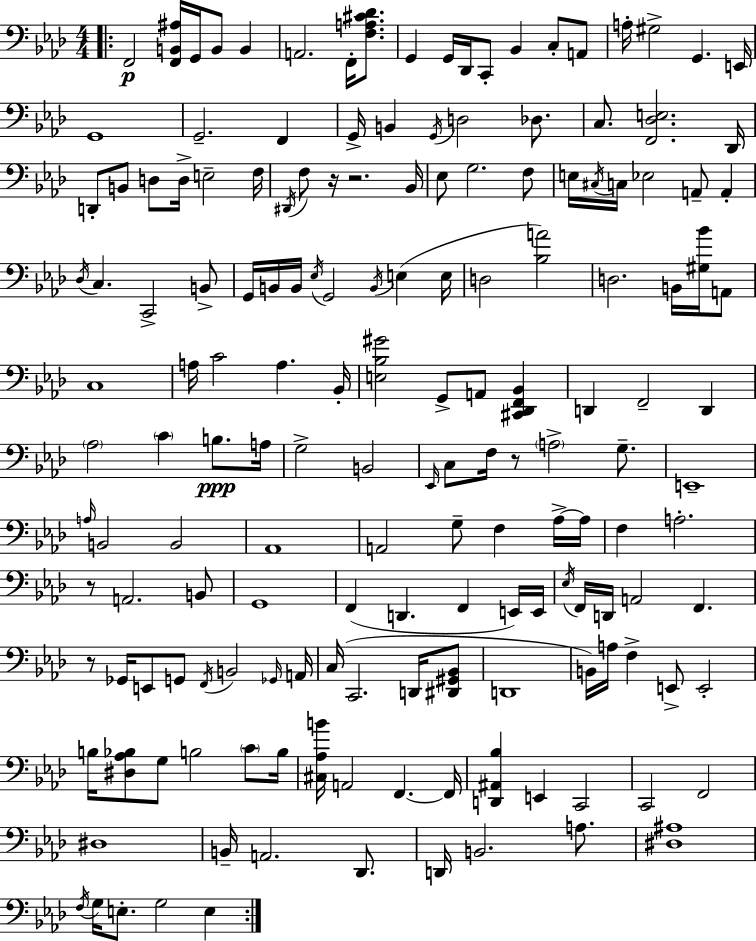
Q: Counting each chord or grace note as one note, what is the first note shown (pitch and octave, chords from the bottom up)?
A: F2